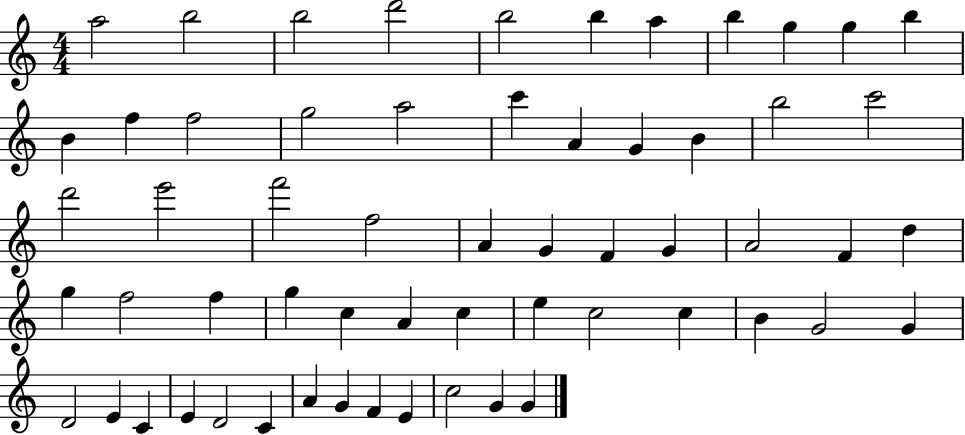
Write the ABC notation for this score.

X:1
T:
M:4/4
L:1/8
K:C
a4 b4 | b4 d'4 | b4 b2 a2 | b2 g2 g2 b2 |
B2 f2 f4 | g4 a4 | c'2 A2 G2 B2 | b4 c'4 |
d'4 e'4 | f'4 f4 | A2 G2 F2 G2 | A4 F2 d2 |
g2 f4 f2 | g2 c2 A2 c2 | e2 c4 c2 | B2 G4 G2 |
D4 E2 C2 | E2 D4 C2 | A2 G2 F2 E2 | c4 G2 G2 |]